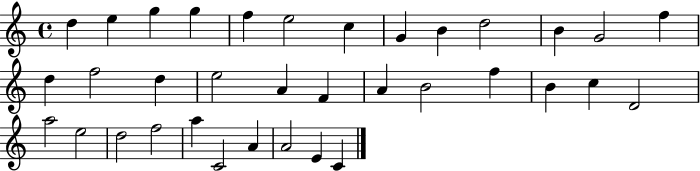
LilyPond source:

{
  \clef treble
  \time 4/4
  \defaultTimeSignature
  \key c \major
  d''4 e''4 g''4 g''4 | f''4 e''2 c''4 | g'4 b'4 d''2 | b'4 g'2 f''4 | \break d''4 f''2 d''4 | e''2 a'4 f'4 | a'4 b'2 f''4 | b'4 c''4 d'2 | \break a''2 e''2 | d''2 f''2 | a''4 c'2 a'4 | a'2 e'4 c'4 | \break \bar "|."
}